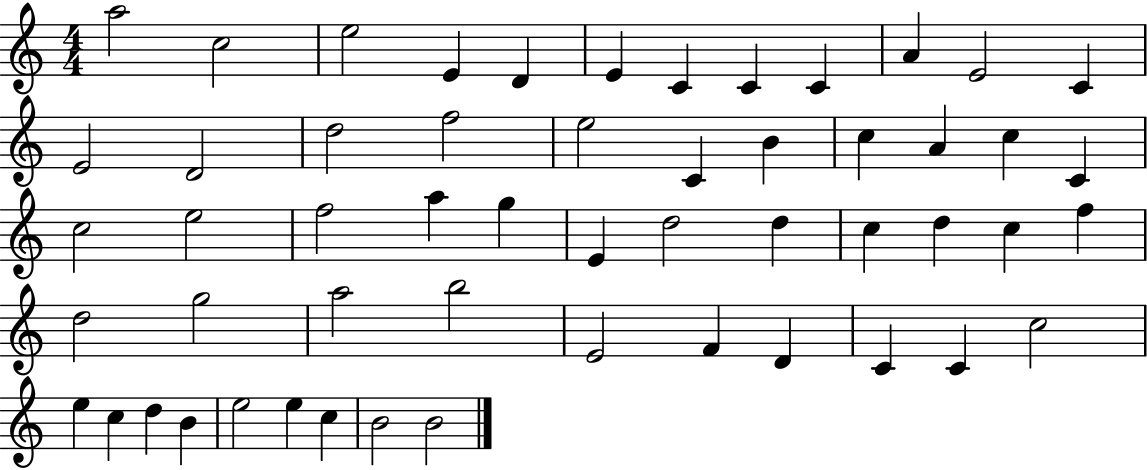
A5/h C5/h E5/h E4/q D4/q E4/q C4/q C4/q C4/q A4/q E4/h C4/q E4/h D4/h D5/h F5/h E5/h C4/q B4/q C5/q A4/q C5/q C4/q C5/h E5/h F5/h A5/q G5/q E4/q D5/h D5/q C5/q D5/q C5/q F5/q D5/h G5/h A5/h B5/h E4/h F4/q D4/q C4/q C4/q C5/h E5/q C5/q D5/q B4/q E5/h E5/q C5/q B4/h B4/h